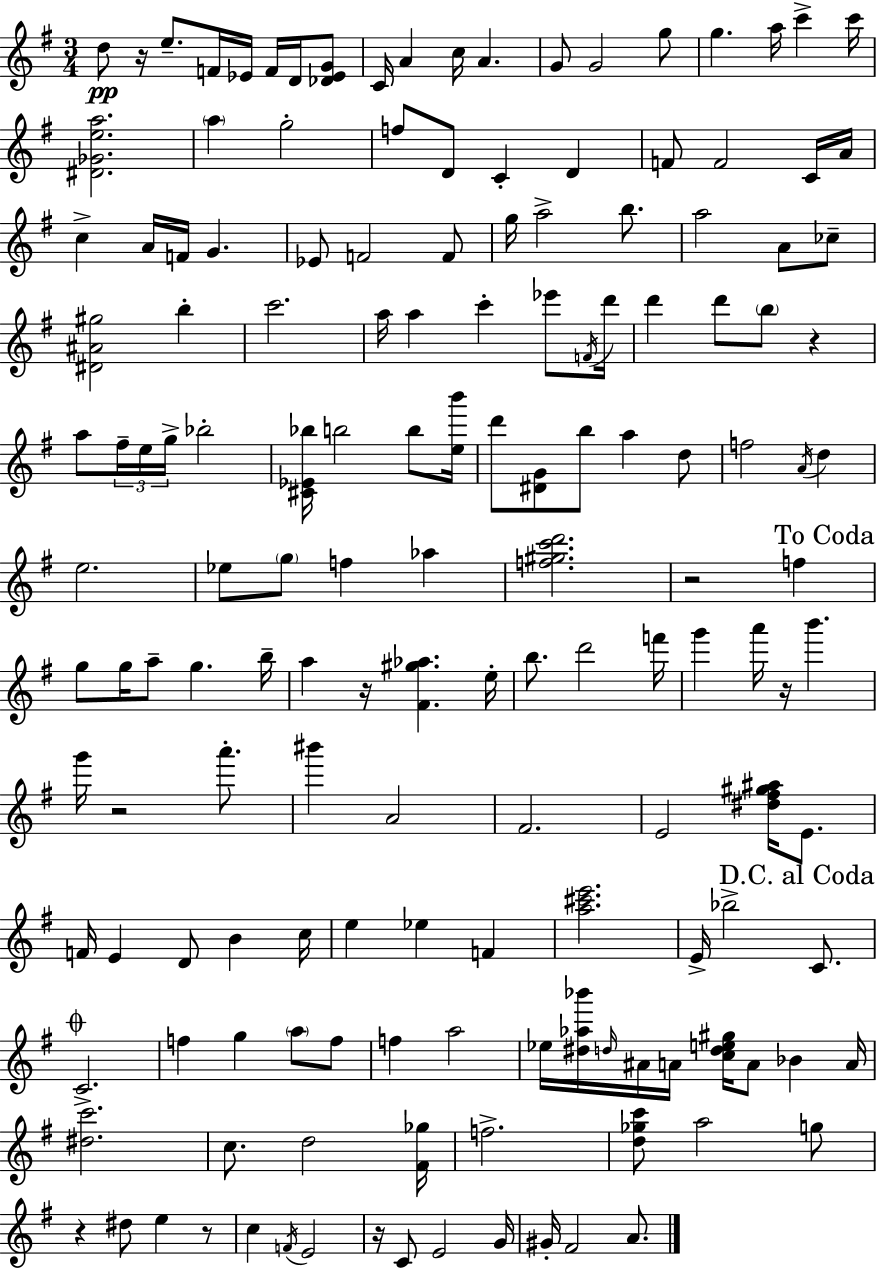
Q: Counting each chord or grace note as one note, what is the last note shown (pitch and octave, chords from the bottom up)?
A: A4